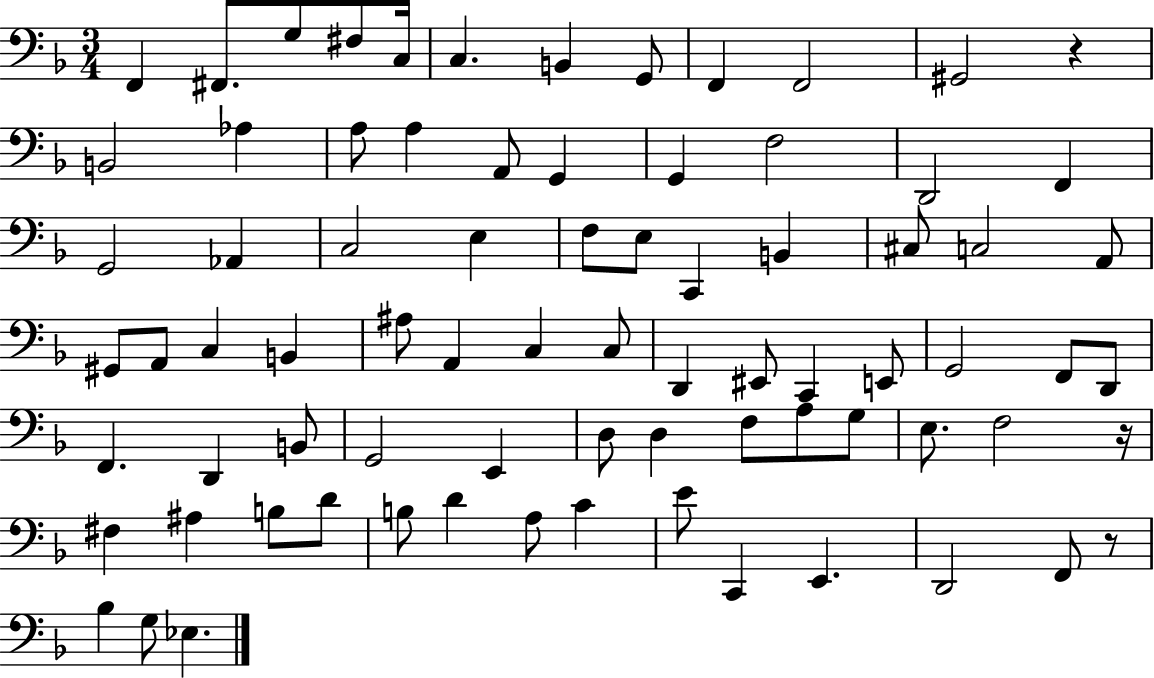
X:1
T:
M:3/4
L:1/8
K:F clef=bass
F,,2 ^F,,3/2 G, ^F, C,/2 | C,3 =B,,2 G,, | F,,2 F,,4 | ^G,,4 z2 |
=B,,4 _A,2 | A, A,2 A,, G,,2 | G,,2 F,4 | D,,4 F,,2 |
G,,4 _A,,2 | C,4 E,2 | F, E, C,,2 =B,,2 | ^C, =C,4 A,, |
^G,, A,, C,2 =B,,2 | ^A, =A,,2 C,2 C, | D,,2 ^E,, C,,2 =E,, | G,,4 F,, D,, |
F,,3 D,,2 =B,, | G,,4 E,,2 | D, D,2 F, A, G, | E,3/2 F,4 z/2 |
^F,2 ^A,2 =B, D | =B, D2 A, C2 | E C,,2 E,,3 | D,,4 F,, z |
B,2 G, _E,3 |]